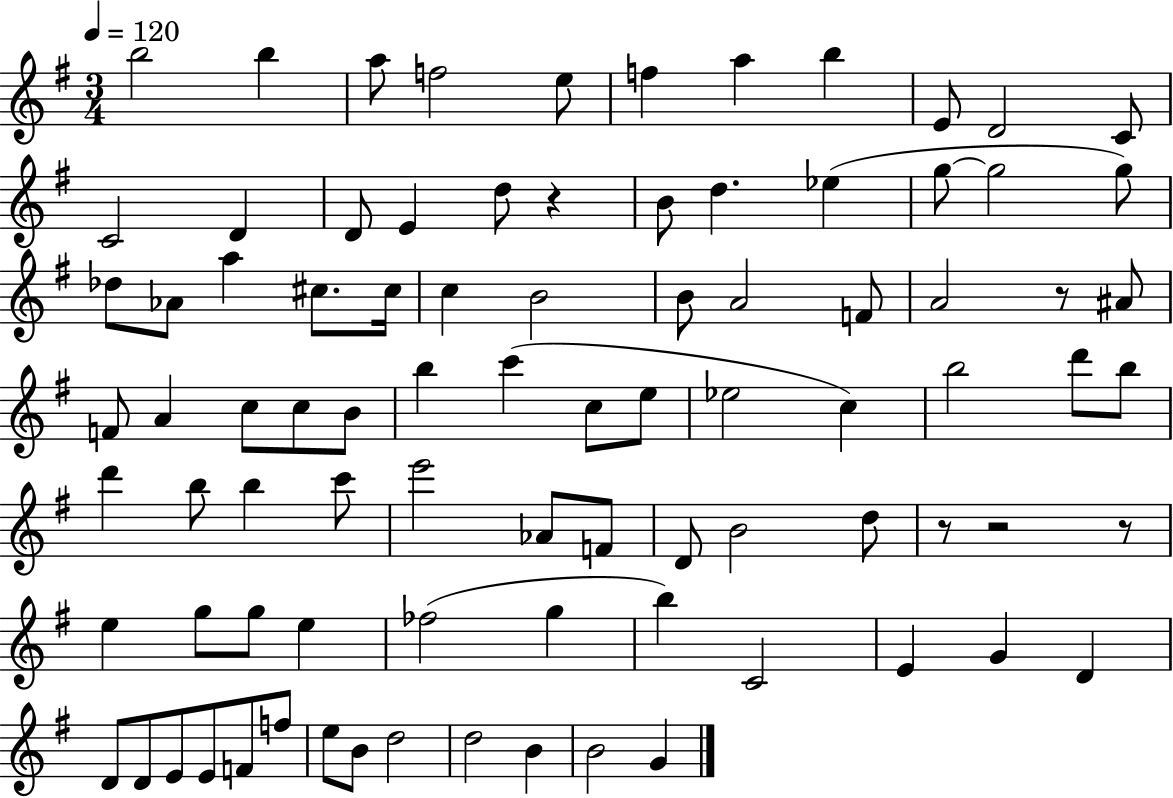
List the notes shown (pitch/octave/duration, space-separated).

B5/h B5/q A5/e F5/h E5/e F5/q A5/q B5/q E4/e D4/h C4/e C4/h D4/q D4/e E4/q D5/e R/q B4/e D5/q. Eb5/q G5/e G5/h G5/e Db5/e Ab4/e A5/q C#5/e. C#5/s C5/q B4/h B4/e A4/h F4/e A4/h R/e A#4/e F4/e A4/q C5/e C5/e B4/e B5/q C6/q C5/e E5/e Eb5/h C5/q B5/h D6/e B5/e D6/q B5/e B5/q C6/e E6/h Ab4/e F4/e D4/e B4/h D5/e R/e R/h R/e E5/q G5/e G5/e E5/q Fb5/h G5/q B5/q C4/h E4/q G4/q D4/q D4/e D4/e E4/e E4/e F4/e F5/e E5/e B4/e D5/h D5/h B4/q B4/h G4/q